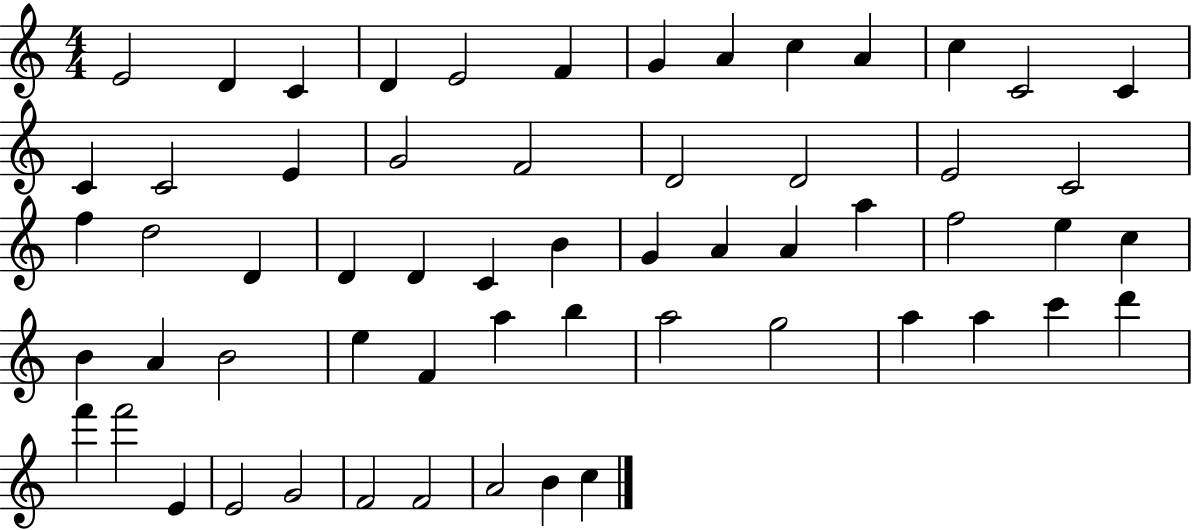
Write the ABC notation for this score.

X:1
T:
M:4/4
L:1/8
K:C
E4 D2 C2 | D2 E4 F2 | G2 A2 c2 A2 | c2 C4 C2 |
C2 C4 E2 | G4 F4 | D4 D4 | E4 C4 |
f2 d4 D2 | D2 D2 C2 B2 | G2 A2 A2 a2 | f4 e2 c2 |
B2 A2 B4 | e2 F2 a2 b2 | a4 g4 | a2 a2 c'2 d'2 |
f'2 f'4 E2 | E4 G4 | F4 F4 | A4 B2 c2 |]